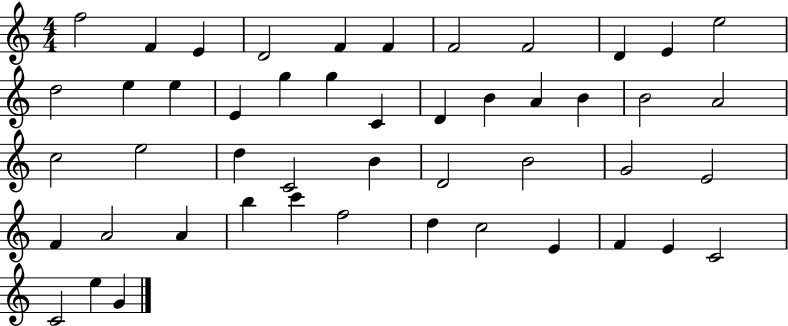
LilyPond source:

{
  \clef treble
  \numericTimeSignature
  \time 4/4
  \key c \major
  f''2 f'4 e'4 | d'2 f'4 f'4 | f'2 f'2 | d'4 e'4 e''2 | \break d''2 e''4 e''4 | e'4 g''4 g''4 c'4 | d'4 b'4 a'4 b'4 | b'2 a'2 | \break c''2 e''2 | d''4 c'2 b'4 | d'2 b'2 | g'2 e'2 | \break f'4 a'2 a'4 | b''4 c'''4 f''2 | d''4 c''2 e'4 | f'4 e'4 c'2 | \break c'2 e''4 g'4 | \bar "|."
}